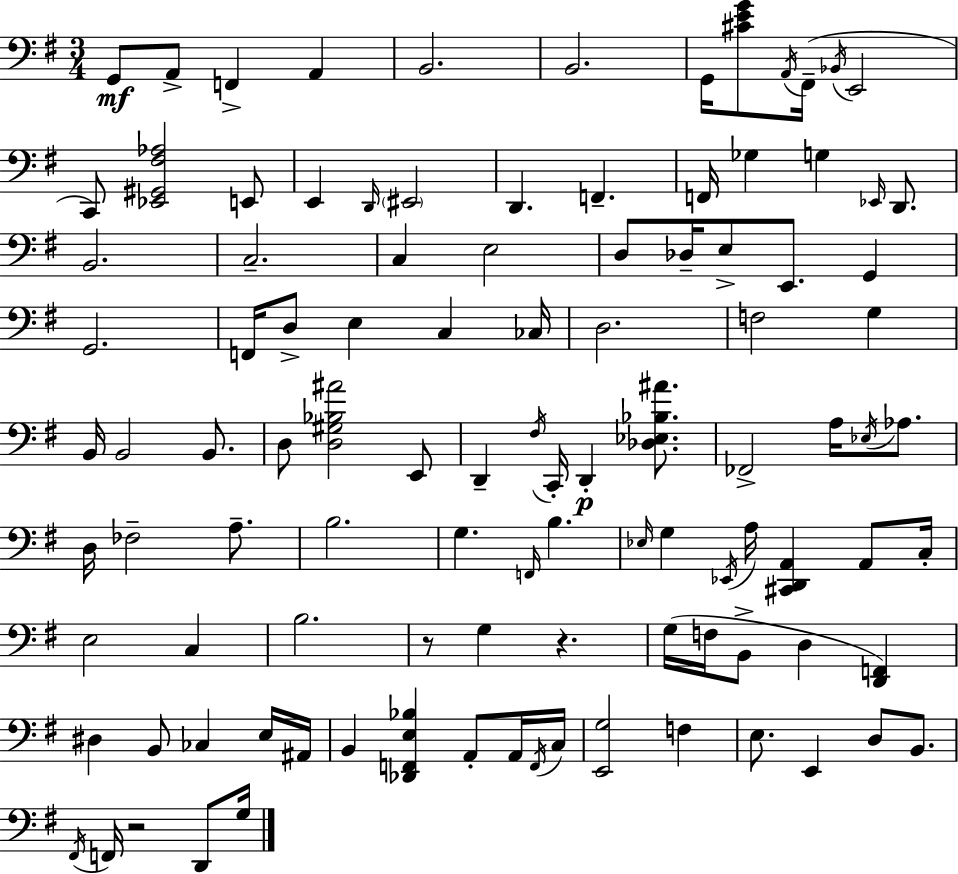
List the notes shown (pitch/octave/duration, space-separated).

G2/e A2/e F2/q A2/q B2/h. B2/h. G2/s [C#4,E4,G4]/e {A2/s} F#2/s {Bb2/s} E2/h C2/e [Eb2,G#2,F#3,Ab3]/h E2/e E2/q {D2/s} E#2/h D2/q. F2/q. F2/s Gb3/q G3/q {Eb2/s} D2/e. B2/h. C3/h. C3/q E3/h D3/e Db3/s E3/e E2/e. G2/q G2/h. F2/s D3/e E3/q C3/q Cb3/s D3/h. F3/h G3/q B2/s B2/h B2/e. D3/e [D3,G#3,Bb3,A#4]/h E2/e D2/q {F#3/s} C2/s D2/q [Db3,Eb3,Bb3,A#4]/e. Fb2/h A3/s {Eb3/s} Ab3/e. D3/s Fb3/h A3/e. B3/h. G3/q. {F2/s} B3/q. {Eb3/s} G3/q {Eb2/s} A3/s [C#2,D2,A2]/q A2/e C3/s E3/h C3/q B3/h. R/e G3/q R/q. G3/s F3/s B2/e D3/q [D2,F2]/q D#3/q B2/e Cb3/q E3/s A#2/s B2/q [Db2,F2,E3,Bb3]/q A2/e A2/s {F2/s} C3/s [E2,G3]/h F3/q E3/e. E2/q D3/e B2/e. {F#2/s} F2/s R/h D2/e G3/s